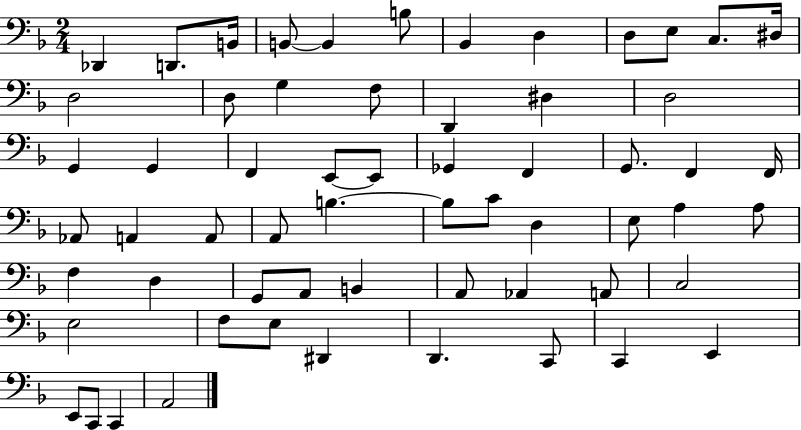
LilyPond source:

{
  \clef bass
  \numericTimeSignature
  \time 2/4
  \key f \major
  des,4 d,8. b,16 | b,8~ b,4 b8 | bes,4 d4 | d8 e8 c8. dis16 | \break d2 | d8 g4 f8 | d,4 dis4 | d2 | \break g,4 g,4 | f,4 e,8~ e,8 | ges,4 f,4 | g,8. f,4 f,16 | \break aes,8 a,4 a,8 | a,8 b4.~ | b8 c'8 d4 | e8 a4 a8 | \break f4 d4 | g,8 a,8 b,4 | a,8 aes,4 a,8 | c2 | \break e2 | f8 e8 dis,4 | d,4. c,8 | c,4 e,4 | \break e,8 c,8 c,4 | a,2 | \bar "|."
}